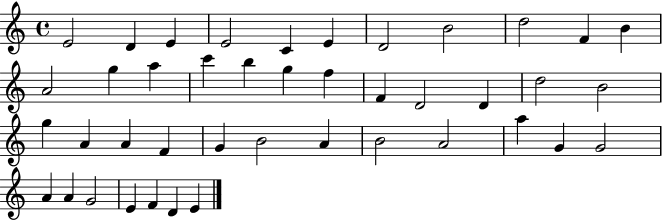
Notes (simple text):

E4/h D4/q E4/q E4/h C4/q E4/q D4/h B4/h D5/h F4/q B4/q A4/h G5/q A5/q C6/q B5/q G5/q F5/q F4/q D4/h D4/q D5/h B4/h G5/q A4/q A4/q F4/q G4/q B4/h A4/q B4/h A4/h A5/q G4/q G4/h A4/q A4/q G4/h E4/q F4/q D4/q E4/q